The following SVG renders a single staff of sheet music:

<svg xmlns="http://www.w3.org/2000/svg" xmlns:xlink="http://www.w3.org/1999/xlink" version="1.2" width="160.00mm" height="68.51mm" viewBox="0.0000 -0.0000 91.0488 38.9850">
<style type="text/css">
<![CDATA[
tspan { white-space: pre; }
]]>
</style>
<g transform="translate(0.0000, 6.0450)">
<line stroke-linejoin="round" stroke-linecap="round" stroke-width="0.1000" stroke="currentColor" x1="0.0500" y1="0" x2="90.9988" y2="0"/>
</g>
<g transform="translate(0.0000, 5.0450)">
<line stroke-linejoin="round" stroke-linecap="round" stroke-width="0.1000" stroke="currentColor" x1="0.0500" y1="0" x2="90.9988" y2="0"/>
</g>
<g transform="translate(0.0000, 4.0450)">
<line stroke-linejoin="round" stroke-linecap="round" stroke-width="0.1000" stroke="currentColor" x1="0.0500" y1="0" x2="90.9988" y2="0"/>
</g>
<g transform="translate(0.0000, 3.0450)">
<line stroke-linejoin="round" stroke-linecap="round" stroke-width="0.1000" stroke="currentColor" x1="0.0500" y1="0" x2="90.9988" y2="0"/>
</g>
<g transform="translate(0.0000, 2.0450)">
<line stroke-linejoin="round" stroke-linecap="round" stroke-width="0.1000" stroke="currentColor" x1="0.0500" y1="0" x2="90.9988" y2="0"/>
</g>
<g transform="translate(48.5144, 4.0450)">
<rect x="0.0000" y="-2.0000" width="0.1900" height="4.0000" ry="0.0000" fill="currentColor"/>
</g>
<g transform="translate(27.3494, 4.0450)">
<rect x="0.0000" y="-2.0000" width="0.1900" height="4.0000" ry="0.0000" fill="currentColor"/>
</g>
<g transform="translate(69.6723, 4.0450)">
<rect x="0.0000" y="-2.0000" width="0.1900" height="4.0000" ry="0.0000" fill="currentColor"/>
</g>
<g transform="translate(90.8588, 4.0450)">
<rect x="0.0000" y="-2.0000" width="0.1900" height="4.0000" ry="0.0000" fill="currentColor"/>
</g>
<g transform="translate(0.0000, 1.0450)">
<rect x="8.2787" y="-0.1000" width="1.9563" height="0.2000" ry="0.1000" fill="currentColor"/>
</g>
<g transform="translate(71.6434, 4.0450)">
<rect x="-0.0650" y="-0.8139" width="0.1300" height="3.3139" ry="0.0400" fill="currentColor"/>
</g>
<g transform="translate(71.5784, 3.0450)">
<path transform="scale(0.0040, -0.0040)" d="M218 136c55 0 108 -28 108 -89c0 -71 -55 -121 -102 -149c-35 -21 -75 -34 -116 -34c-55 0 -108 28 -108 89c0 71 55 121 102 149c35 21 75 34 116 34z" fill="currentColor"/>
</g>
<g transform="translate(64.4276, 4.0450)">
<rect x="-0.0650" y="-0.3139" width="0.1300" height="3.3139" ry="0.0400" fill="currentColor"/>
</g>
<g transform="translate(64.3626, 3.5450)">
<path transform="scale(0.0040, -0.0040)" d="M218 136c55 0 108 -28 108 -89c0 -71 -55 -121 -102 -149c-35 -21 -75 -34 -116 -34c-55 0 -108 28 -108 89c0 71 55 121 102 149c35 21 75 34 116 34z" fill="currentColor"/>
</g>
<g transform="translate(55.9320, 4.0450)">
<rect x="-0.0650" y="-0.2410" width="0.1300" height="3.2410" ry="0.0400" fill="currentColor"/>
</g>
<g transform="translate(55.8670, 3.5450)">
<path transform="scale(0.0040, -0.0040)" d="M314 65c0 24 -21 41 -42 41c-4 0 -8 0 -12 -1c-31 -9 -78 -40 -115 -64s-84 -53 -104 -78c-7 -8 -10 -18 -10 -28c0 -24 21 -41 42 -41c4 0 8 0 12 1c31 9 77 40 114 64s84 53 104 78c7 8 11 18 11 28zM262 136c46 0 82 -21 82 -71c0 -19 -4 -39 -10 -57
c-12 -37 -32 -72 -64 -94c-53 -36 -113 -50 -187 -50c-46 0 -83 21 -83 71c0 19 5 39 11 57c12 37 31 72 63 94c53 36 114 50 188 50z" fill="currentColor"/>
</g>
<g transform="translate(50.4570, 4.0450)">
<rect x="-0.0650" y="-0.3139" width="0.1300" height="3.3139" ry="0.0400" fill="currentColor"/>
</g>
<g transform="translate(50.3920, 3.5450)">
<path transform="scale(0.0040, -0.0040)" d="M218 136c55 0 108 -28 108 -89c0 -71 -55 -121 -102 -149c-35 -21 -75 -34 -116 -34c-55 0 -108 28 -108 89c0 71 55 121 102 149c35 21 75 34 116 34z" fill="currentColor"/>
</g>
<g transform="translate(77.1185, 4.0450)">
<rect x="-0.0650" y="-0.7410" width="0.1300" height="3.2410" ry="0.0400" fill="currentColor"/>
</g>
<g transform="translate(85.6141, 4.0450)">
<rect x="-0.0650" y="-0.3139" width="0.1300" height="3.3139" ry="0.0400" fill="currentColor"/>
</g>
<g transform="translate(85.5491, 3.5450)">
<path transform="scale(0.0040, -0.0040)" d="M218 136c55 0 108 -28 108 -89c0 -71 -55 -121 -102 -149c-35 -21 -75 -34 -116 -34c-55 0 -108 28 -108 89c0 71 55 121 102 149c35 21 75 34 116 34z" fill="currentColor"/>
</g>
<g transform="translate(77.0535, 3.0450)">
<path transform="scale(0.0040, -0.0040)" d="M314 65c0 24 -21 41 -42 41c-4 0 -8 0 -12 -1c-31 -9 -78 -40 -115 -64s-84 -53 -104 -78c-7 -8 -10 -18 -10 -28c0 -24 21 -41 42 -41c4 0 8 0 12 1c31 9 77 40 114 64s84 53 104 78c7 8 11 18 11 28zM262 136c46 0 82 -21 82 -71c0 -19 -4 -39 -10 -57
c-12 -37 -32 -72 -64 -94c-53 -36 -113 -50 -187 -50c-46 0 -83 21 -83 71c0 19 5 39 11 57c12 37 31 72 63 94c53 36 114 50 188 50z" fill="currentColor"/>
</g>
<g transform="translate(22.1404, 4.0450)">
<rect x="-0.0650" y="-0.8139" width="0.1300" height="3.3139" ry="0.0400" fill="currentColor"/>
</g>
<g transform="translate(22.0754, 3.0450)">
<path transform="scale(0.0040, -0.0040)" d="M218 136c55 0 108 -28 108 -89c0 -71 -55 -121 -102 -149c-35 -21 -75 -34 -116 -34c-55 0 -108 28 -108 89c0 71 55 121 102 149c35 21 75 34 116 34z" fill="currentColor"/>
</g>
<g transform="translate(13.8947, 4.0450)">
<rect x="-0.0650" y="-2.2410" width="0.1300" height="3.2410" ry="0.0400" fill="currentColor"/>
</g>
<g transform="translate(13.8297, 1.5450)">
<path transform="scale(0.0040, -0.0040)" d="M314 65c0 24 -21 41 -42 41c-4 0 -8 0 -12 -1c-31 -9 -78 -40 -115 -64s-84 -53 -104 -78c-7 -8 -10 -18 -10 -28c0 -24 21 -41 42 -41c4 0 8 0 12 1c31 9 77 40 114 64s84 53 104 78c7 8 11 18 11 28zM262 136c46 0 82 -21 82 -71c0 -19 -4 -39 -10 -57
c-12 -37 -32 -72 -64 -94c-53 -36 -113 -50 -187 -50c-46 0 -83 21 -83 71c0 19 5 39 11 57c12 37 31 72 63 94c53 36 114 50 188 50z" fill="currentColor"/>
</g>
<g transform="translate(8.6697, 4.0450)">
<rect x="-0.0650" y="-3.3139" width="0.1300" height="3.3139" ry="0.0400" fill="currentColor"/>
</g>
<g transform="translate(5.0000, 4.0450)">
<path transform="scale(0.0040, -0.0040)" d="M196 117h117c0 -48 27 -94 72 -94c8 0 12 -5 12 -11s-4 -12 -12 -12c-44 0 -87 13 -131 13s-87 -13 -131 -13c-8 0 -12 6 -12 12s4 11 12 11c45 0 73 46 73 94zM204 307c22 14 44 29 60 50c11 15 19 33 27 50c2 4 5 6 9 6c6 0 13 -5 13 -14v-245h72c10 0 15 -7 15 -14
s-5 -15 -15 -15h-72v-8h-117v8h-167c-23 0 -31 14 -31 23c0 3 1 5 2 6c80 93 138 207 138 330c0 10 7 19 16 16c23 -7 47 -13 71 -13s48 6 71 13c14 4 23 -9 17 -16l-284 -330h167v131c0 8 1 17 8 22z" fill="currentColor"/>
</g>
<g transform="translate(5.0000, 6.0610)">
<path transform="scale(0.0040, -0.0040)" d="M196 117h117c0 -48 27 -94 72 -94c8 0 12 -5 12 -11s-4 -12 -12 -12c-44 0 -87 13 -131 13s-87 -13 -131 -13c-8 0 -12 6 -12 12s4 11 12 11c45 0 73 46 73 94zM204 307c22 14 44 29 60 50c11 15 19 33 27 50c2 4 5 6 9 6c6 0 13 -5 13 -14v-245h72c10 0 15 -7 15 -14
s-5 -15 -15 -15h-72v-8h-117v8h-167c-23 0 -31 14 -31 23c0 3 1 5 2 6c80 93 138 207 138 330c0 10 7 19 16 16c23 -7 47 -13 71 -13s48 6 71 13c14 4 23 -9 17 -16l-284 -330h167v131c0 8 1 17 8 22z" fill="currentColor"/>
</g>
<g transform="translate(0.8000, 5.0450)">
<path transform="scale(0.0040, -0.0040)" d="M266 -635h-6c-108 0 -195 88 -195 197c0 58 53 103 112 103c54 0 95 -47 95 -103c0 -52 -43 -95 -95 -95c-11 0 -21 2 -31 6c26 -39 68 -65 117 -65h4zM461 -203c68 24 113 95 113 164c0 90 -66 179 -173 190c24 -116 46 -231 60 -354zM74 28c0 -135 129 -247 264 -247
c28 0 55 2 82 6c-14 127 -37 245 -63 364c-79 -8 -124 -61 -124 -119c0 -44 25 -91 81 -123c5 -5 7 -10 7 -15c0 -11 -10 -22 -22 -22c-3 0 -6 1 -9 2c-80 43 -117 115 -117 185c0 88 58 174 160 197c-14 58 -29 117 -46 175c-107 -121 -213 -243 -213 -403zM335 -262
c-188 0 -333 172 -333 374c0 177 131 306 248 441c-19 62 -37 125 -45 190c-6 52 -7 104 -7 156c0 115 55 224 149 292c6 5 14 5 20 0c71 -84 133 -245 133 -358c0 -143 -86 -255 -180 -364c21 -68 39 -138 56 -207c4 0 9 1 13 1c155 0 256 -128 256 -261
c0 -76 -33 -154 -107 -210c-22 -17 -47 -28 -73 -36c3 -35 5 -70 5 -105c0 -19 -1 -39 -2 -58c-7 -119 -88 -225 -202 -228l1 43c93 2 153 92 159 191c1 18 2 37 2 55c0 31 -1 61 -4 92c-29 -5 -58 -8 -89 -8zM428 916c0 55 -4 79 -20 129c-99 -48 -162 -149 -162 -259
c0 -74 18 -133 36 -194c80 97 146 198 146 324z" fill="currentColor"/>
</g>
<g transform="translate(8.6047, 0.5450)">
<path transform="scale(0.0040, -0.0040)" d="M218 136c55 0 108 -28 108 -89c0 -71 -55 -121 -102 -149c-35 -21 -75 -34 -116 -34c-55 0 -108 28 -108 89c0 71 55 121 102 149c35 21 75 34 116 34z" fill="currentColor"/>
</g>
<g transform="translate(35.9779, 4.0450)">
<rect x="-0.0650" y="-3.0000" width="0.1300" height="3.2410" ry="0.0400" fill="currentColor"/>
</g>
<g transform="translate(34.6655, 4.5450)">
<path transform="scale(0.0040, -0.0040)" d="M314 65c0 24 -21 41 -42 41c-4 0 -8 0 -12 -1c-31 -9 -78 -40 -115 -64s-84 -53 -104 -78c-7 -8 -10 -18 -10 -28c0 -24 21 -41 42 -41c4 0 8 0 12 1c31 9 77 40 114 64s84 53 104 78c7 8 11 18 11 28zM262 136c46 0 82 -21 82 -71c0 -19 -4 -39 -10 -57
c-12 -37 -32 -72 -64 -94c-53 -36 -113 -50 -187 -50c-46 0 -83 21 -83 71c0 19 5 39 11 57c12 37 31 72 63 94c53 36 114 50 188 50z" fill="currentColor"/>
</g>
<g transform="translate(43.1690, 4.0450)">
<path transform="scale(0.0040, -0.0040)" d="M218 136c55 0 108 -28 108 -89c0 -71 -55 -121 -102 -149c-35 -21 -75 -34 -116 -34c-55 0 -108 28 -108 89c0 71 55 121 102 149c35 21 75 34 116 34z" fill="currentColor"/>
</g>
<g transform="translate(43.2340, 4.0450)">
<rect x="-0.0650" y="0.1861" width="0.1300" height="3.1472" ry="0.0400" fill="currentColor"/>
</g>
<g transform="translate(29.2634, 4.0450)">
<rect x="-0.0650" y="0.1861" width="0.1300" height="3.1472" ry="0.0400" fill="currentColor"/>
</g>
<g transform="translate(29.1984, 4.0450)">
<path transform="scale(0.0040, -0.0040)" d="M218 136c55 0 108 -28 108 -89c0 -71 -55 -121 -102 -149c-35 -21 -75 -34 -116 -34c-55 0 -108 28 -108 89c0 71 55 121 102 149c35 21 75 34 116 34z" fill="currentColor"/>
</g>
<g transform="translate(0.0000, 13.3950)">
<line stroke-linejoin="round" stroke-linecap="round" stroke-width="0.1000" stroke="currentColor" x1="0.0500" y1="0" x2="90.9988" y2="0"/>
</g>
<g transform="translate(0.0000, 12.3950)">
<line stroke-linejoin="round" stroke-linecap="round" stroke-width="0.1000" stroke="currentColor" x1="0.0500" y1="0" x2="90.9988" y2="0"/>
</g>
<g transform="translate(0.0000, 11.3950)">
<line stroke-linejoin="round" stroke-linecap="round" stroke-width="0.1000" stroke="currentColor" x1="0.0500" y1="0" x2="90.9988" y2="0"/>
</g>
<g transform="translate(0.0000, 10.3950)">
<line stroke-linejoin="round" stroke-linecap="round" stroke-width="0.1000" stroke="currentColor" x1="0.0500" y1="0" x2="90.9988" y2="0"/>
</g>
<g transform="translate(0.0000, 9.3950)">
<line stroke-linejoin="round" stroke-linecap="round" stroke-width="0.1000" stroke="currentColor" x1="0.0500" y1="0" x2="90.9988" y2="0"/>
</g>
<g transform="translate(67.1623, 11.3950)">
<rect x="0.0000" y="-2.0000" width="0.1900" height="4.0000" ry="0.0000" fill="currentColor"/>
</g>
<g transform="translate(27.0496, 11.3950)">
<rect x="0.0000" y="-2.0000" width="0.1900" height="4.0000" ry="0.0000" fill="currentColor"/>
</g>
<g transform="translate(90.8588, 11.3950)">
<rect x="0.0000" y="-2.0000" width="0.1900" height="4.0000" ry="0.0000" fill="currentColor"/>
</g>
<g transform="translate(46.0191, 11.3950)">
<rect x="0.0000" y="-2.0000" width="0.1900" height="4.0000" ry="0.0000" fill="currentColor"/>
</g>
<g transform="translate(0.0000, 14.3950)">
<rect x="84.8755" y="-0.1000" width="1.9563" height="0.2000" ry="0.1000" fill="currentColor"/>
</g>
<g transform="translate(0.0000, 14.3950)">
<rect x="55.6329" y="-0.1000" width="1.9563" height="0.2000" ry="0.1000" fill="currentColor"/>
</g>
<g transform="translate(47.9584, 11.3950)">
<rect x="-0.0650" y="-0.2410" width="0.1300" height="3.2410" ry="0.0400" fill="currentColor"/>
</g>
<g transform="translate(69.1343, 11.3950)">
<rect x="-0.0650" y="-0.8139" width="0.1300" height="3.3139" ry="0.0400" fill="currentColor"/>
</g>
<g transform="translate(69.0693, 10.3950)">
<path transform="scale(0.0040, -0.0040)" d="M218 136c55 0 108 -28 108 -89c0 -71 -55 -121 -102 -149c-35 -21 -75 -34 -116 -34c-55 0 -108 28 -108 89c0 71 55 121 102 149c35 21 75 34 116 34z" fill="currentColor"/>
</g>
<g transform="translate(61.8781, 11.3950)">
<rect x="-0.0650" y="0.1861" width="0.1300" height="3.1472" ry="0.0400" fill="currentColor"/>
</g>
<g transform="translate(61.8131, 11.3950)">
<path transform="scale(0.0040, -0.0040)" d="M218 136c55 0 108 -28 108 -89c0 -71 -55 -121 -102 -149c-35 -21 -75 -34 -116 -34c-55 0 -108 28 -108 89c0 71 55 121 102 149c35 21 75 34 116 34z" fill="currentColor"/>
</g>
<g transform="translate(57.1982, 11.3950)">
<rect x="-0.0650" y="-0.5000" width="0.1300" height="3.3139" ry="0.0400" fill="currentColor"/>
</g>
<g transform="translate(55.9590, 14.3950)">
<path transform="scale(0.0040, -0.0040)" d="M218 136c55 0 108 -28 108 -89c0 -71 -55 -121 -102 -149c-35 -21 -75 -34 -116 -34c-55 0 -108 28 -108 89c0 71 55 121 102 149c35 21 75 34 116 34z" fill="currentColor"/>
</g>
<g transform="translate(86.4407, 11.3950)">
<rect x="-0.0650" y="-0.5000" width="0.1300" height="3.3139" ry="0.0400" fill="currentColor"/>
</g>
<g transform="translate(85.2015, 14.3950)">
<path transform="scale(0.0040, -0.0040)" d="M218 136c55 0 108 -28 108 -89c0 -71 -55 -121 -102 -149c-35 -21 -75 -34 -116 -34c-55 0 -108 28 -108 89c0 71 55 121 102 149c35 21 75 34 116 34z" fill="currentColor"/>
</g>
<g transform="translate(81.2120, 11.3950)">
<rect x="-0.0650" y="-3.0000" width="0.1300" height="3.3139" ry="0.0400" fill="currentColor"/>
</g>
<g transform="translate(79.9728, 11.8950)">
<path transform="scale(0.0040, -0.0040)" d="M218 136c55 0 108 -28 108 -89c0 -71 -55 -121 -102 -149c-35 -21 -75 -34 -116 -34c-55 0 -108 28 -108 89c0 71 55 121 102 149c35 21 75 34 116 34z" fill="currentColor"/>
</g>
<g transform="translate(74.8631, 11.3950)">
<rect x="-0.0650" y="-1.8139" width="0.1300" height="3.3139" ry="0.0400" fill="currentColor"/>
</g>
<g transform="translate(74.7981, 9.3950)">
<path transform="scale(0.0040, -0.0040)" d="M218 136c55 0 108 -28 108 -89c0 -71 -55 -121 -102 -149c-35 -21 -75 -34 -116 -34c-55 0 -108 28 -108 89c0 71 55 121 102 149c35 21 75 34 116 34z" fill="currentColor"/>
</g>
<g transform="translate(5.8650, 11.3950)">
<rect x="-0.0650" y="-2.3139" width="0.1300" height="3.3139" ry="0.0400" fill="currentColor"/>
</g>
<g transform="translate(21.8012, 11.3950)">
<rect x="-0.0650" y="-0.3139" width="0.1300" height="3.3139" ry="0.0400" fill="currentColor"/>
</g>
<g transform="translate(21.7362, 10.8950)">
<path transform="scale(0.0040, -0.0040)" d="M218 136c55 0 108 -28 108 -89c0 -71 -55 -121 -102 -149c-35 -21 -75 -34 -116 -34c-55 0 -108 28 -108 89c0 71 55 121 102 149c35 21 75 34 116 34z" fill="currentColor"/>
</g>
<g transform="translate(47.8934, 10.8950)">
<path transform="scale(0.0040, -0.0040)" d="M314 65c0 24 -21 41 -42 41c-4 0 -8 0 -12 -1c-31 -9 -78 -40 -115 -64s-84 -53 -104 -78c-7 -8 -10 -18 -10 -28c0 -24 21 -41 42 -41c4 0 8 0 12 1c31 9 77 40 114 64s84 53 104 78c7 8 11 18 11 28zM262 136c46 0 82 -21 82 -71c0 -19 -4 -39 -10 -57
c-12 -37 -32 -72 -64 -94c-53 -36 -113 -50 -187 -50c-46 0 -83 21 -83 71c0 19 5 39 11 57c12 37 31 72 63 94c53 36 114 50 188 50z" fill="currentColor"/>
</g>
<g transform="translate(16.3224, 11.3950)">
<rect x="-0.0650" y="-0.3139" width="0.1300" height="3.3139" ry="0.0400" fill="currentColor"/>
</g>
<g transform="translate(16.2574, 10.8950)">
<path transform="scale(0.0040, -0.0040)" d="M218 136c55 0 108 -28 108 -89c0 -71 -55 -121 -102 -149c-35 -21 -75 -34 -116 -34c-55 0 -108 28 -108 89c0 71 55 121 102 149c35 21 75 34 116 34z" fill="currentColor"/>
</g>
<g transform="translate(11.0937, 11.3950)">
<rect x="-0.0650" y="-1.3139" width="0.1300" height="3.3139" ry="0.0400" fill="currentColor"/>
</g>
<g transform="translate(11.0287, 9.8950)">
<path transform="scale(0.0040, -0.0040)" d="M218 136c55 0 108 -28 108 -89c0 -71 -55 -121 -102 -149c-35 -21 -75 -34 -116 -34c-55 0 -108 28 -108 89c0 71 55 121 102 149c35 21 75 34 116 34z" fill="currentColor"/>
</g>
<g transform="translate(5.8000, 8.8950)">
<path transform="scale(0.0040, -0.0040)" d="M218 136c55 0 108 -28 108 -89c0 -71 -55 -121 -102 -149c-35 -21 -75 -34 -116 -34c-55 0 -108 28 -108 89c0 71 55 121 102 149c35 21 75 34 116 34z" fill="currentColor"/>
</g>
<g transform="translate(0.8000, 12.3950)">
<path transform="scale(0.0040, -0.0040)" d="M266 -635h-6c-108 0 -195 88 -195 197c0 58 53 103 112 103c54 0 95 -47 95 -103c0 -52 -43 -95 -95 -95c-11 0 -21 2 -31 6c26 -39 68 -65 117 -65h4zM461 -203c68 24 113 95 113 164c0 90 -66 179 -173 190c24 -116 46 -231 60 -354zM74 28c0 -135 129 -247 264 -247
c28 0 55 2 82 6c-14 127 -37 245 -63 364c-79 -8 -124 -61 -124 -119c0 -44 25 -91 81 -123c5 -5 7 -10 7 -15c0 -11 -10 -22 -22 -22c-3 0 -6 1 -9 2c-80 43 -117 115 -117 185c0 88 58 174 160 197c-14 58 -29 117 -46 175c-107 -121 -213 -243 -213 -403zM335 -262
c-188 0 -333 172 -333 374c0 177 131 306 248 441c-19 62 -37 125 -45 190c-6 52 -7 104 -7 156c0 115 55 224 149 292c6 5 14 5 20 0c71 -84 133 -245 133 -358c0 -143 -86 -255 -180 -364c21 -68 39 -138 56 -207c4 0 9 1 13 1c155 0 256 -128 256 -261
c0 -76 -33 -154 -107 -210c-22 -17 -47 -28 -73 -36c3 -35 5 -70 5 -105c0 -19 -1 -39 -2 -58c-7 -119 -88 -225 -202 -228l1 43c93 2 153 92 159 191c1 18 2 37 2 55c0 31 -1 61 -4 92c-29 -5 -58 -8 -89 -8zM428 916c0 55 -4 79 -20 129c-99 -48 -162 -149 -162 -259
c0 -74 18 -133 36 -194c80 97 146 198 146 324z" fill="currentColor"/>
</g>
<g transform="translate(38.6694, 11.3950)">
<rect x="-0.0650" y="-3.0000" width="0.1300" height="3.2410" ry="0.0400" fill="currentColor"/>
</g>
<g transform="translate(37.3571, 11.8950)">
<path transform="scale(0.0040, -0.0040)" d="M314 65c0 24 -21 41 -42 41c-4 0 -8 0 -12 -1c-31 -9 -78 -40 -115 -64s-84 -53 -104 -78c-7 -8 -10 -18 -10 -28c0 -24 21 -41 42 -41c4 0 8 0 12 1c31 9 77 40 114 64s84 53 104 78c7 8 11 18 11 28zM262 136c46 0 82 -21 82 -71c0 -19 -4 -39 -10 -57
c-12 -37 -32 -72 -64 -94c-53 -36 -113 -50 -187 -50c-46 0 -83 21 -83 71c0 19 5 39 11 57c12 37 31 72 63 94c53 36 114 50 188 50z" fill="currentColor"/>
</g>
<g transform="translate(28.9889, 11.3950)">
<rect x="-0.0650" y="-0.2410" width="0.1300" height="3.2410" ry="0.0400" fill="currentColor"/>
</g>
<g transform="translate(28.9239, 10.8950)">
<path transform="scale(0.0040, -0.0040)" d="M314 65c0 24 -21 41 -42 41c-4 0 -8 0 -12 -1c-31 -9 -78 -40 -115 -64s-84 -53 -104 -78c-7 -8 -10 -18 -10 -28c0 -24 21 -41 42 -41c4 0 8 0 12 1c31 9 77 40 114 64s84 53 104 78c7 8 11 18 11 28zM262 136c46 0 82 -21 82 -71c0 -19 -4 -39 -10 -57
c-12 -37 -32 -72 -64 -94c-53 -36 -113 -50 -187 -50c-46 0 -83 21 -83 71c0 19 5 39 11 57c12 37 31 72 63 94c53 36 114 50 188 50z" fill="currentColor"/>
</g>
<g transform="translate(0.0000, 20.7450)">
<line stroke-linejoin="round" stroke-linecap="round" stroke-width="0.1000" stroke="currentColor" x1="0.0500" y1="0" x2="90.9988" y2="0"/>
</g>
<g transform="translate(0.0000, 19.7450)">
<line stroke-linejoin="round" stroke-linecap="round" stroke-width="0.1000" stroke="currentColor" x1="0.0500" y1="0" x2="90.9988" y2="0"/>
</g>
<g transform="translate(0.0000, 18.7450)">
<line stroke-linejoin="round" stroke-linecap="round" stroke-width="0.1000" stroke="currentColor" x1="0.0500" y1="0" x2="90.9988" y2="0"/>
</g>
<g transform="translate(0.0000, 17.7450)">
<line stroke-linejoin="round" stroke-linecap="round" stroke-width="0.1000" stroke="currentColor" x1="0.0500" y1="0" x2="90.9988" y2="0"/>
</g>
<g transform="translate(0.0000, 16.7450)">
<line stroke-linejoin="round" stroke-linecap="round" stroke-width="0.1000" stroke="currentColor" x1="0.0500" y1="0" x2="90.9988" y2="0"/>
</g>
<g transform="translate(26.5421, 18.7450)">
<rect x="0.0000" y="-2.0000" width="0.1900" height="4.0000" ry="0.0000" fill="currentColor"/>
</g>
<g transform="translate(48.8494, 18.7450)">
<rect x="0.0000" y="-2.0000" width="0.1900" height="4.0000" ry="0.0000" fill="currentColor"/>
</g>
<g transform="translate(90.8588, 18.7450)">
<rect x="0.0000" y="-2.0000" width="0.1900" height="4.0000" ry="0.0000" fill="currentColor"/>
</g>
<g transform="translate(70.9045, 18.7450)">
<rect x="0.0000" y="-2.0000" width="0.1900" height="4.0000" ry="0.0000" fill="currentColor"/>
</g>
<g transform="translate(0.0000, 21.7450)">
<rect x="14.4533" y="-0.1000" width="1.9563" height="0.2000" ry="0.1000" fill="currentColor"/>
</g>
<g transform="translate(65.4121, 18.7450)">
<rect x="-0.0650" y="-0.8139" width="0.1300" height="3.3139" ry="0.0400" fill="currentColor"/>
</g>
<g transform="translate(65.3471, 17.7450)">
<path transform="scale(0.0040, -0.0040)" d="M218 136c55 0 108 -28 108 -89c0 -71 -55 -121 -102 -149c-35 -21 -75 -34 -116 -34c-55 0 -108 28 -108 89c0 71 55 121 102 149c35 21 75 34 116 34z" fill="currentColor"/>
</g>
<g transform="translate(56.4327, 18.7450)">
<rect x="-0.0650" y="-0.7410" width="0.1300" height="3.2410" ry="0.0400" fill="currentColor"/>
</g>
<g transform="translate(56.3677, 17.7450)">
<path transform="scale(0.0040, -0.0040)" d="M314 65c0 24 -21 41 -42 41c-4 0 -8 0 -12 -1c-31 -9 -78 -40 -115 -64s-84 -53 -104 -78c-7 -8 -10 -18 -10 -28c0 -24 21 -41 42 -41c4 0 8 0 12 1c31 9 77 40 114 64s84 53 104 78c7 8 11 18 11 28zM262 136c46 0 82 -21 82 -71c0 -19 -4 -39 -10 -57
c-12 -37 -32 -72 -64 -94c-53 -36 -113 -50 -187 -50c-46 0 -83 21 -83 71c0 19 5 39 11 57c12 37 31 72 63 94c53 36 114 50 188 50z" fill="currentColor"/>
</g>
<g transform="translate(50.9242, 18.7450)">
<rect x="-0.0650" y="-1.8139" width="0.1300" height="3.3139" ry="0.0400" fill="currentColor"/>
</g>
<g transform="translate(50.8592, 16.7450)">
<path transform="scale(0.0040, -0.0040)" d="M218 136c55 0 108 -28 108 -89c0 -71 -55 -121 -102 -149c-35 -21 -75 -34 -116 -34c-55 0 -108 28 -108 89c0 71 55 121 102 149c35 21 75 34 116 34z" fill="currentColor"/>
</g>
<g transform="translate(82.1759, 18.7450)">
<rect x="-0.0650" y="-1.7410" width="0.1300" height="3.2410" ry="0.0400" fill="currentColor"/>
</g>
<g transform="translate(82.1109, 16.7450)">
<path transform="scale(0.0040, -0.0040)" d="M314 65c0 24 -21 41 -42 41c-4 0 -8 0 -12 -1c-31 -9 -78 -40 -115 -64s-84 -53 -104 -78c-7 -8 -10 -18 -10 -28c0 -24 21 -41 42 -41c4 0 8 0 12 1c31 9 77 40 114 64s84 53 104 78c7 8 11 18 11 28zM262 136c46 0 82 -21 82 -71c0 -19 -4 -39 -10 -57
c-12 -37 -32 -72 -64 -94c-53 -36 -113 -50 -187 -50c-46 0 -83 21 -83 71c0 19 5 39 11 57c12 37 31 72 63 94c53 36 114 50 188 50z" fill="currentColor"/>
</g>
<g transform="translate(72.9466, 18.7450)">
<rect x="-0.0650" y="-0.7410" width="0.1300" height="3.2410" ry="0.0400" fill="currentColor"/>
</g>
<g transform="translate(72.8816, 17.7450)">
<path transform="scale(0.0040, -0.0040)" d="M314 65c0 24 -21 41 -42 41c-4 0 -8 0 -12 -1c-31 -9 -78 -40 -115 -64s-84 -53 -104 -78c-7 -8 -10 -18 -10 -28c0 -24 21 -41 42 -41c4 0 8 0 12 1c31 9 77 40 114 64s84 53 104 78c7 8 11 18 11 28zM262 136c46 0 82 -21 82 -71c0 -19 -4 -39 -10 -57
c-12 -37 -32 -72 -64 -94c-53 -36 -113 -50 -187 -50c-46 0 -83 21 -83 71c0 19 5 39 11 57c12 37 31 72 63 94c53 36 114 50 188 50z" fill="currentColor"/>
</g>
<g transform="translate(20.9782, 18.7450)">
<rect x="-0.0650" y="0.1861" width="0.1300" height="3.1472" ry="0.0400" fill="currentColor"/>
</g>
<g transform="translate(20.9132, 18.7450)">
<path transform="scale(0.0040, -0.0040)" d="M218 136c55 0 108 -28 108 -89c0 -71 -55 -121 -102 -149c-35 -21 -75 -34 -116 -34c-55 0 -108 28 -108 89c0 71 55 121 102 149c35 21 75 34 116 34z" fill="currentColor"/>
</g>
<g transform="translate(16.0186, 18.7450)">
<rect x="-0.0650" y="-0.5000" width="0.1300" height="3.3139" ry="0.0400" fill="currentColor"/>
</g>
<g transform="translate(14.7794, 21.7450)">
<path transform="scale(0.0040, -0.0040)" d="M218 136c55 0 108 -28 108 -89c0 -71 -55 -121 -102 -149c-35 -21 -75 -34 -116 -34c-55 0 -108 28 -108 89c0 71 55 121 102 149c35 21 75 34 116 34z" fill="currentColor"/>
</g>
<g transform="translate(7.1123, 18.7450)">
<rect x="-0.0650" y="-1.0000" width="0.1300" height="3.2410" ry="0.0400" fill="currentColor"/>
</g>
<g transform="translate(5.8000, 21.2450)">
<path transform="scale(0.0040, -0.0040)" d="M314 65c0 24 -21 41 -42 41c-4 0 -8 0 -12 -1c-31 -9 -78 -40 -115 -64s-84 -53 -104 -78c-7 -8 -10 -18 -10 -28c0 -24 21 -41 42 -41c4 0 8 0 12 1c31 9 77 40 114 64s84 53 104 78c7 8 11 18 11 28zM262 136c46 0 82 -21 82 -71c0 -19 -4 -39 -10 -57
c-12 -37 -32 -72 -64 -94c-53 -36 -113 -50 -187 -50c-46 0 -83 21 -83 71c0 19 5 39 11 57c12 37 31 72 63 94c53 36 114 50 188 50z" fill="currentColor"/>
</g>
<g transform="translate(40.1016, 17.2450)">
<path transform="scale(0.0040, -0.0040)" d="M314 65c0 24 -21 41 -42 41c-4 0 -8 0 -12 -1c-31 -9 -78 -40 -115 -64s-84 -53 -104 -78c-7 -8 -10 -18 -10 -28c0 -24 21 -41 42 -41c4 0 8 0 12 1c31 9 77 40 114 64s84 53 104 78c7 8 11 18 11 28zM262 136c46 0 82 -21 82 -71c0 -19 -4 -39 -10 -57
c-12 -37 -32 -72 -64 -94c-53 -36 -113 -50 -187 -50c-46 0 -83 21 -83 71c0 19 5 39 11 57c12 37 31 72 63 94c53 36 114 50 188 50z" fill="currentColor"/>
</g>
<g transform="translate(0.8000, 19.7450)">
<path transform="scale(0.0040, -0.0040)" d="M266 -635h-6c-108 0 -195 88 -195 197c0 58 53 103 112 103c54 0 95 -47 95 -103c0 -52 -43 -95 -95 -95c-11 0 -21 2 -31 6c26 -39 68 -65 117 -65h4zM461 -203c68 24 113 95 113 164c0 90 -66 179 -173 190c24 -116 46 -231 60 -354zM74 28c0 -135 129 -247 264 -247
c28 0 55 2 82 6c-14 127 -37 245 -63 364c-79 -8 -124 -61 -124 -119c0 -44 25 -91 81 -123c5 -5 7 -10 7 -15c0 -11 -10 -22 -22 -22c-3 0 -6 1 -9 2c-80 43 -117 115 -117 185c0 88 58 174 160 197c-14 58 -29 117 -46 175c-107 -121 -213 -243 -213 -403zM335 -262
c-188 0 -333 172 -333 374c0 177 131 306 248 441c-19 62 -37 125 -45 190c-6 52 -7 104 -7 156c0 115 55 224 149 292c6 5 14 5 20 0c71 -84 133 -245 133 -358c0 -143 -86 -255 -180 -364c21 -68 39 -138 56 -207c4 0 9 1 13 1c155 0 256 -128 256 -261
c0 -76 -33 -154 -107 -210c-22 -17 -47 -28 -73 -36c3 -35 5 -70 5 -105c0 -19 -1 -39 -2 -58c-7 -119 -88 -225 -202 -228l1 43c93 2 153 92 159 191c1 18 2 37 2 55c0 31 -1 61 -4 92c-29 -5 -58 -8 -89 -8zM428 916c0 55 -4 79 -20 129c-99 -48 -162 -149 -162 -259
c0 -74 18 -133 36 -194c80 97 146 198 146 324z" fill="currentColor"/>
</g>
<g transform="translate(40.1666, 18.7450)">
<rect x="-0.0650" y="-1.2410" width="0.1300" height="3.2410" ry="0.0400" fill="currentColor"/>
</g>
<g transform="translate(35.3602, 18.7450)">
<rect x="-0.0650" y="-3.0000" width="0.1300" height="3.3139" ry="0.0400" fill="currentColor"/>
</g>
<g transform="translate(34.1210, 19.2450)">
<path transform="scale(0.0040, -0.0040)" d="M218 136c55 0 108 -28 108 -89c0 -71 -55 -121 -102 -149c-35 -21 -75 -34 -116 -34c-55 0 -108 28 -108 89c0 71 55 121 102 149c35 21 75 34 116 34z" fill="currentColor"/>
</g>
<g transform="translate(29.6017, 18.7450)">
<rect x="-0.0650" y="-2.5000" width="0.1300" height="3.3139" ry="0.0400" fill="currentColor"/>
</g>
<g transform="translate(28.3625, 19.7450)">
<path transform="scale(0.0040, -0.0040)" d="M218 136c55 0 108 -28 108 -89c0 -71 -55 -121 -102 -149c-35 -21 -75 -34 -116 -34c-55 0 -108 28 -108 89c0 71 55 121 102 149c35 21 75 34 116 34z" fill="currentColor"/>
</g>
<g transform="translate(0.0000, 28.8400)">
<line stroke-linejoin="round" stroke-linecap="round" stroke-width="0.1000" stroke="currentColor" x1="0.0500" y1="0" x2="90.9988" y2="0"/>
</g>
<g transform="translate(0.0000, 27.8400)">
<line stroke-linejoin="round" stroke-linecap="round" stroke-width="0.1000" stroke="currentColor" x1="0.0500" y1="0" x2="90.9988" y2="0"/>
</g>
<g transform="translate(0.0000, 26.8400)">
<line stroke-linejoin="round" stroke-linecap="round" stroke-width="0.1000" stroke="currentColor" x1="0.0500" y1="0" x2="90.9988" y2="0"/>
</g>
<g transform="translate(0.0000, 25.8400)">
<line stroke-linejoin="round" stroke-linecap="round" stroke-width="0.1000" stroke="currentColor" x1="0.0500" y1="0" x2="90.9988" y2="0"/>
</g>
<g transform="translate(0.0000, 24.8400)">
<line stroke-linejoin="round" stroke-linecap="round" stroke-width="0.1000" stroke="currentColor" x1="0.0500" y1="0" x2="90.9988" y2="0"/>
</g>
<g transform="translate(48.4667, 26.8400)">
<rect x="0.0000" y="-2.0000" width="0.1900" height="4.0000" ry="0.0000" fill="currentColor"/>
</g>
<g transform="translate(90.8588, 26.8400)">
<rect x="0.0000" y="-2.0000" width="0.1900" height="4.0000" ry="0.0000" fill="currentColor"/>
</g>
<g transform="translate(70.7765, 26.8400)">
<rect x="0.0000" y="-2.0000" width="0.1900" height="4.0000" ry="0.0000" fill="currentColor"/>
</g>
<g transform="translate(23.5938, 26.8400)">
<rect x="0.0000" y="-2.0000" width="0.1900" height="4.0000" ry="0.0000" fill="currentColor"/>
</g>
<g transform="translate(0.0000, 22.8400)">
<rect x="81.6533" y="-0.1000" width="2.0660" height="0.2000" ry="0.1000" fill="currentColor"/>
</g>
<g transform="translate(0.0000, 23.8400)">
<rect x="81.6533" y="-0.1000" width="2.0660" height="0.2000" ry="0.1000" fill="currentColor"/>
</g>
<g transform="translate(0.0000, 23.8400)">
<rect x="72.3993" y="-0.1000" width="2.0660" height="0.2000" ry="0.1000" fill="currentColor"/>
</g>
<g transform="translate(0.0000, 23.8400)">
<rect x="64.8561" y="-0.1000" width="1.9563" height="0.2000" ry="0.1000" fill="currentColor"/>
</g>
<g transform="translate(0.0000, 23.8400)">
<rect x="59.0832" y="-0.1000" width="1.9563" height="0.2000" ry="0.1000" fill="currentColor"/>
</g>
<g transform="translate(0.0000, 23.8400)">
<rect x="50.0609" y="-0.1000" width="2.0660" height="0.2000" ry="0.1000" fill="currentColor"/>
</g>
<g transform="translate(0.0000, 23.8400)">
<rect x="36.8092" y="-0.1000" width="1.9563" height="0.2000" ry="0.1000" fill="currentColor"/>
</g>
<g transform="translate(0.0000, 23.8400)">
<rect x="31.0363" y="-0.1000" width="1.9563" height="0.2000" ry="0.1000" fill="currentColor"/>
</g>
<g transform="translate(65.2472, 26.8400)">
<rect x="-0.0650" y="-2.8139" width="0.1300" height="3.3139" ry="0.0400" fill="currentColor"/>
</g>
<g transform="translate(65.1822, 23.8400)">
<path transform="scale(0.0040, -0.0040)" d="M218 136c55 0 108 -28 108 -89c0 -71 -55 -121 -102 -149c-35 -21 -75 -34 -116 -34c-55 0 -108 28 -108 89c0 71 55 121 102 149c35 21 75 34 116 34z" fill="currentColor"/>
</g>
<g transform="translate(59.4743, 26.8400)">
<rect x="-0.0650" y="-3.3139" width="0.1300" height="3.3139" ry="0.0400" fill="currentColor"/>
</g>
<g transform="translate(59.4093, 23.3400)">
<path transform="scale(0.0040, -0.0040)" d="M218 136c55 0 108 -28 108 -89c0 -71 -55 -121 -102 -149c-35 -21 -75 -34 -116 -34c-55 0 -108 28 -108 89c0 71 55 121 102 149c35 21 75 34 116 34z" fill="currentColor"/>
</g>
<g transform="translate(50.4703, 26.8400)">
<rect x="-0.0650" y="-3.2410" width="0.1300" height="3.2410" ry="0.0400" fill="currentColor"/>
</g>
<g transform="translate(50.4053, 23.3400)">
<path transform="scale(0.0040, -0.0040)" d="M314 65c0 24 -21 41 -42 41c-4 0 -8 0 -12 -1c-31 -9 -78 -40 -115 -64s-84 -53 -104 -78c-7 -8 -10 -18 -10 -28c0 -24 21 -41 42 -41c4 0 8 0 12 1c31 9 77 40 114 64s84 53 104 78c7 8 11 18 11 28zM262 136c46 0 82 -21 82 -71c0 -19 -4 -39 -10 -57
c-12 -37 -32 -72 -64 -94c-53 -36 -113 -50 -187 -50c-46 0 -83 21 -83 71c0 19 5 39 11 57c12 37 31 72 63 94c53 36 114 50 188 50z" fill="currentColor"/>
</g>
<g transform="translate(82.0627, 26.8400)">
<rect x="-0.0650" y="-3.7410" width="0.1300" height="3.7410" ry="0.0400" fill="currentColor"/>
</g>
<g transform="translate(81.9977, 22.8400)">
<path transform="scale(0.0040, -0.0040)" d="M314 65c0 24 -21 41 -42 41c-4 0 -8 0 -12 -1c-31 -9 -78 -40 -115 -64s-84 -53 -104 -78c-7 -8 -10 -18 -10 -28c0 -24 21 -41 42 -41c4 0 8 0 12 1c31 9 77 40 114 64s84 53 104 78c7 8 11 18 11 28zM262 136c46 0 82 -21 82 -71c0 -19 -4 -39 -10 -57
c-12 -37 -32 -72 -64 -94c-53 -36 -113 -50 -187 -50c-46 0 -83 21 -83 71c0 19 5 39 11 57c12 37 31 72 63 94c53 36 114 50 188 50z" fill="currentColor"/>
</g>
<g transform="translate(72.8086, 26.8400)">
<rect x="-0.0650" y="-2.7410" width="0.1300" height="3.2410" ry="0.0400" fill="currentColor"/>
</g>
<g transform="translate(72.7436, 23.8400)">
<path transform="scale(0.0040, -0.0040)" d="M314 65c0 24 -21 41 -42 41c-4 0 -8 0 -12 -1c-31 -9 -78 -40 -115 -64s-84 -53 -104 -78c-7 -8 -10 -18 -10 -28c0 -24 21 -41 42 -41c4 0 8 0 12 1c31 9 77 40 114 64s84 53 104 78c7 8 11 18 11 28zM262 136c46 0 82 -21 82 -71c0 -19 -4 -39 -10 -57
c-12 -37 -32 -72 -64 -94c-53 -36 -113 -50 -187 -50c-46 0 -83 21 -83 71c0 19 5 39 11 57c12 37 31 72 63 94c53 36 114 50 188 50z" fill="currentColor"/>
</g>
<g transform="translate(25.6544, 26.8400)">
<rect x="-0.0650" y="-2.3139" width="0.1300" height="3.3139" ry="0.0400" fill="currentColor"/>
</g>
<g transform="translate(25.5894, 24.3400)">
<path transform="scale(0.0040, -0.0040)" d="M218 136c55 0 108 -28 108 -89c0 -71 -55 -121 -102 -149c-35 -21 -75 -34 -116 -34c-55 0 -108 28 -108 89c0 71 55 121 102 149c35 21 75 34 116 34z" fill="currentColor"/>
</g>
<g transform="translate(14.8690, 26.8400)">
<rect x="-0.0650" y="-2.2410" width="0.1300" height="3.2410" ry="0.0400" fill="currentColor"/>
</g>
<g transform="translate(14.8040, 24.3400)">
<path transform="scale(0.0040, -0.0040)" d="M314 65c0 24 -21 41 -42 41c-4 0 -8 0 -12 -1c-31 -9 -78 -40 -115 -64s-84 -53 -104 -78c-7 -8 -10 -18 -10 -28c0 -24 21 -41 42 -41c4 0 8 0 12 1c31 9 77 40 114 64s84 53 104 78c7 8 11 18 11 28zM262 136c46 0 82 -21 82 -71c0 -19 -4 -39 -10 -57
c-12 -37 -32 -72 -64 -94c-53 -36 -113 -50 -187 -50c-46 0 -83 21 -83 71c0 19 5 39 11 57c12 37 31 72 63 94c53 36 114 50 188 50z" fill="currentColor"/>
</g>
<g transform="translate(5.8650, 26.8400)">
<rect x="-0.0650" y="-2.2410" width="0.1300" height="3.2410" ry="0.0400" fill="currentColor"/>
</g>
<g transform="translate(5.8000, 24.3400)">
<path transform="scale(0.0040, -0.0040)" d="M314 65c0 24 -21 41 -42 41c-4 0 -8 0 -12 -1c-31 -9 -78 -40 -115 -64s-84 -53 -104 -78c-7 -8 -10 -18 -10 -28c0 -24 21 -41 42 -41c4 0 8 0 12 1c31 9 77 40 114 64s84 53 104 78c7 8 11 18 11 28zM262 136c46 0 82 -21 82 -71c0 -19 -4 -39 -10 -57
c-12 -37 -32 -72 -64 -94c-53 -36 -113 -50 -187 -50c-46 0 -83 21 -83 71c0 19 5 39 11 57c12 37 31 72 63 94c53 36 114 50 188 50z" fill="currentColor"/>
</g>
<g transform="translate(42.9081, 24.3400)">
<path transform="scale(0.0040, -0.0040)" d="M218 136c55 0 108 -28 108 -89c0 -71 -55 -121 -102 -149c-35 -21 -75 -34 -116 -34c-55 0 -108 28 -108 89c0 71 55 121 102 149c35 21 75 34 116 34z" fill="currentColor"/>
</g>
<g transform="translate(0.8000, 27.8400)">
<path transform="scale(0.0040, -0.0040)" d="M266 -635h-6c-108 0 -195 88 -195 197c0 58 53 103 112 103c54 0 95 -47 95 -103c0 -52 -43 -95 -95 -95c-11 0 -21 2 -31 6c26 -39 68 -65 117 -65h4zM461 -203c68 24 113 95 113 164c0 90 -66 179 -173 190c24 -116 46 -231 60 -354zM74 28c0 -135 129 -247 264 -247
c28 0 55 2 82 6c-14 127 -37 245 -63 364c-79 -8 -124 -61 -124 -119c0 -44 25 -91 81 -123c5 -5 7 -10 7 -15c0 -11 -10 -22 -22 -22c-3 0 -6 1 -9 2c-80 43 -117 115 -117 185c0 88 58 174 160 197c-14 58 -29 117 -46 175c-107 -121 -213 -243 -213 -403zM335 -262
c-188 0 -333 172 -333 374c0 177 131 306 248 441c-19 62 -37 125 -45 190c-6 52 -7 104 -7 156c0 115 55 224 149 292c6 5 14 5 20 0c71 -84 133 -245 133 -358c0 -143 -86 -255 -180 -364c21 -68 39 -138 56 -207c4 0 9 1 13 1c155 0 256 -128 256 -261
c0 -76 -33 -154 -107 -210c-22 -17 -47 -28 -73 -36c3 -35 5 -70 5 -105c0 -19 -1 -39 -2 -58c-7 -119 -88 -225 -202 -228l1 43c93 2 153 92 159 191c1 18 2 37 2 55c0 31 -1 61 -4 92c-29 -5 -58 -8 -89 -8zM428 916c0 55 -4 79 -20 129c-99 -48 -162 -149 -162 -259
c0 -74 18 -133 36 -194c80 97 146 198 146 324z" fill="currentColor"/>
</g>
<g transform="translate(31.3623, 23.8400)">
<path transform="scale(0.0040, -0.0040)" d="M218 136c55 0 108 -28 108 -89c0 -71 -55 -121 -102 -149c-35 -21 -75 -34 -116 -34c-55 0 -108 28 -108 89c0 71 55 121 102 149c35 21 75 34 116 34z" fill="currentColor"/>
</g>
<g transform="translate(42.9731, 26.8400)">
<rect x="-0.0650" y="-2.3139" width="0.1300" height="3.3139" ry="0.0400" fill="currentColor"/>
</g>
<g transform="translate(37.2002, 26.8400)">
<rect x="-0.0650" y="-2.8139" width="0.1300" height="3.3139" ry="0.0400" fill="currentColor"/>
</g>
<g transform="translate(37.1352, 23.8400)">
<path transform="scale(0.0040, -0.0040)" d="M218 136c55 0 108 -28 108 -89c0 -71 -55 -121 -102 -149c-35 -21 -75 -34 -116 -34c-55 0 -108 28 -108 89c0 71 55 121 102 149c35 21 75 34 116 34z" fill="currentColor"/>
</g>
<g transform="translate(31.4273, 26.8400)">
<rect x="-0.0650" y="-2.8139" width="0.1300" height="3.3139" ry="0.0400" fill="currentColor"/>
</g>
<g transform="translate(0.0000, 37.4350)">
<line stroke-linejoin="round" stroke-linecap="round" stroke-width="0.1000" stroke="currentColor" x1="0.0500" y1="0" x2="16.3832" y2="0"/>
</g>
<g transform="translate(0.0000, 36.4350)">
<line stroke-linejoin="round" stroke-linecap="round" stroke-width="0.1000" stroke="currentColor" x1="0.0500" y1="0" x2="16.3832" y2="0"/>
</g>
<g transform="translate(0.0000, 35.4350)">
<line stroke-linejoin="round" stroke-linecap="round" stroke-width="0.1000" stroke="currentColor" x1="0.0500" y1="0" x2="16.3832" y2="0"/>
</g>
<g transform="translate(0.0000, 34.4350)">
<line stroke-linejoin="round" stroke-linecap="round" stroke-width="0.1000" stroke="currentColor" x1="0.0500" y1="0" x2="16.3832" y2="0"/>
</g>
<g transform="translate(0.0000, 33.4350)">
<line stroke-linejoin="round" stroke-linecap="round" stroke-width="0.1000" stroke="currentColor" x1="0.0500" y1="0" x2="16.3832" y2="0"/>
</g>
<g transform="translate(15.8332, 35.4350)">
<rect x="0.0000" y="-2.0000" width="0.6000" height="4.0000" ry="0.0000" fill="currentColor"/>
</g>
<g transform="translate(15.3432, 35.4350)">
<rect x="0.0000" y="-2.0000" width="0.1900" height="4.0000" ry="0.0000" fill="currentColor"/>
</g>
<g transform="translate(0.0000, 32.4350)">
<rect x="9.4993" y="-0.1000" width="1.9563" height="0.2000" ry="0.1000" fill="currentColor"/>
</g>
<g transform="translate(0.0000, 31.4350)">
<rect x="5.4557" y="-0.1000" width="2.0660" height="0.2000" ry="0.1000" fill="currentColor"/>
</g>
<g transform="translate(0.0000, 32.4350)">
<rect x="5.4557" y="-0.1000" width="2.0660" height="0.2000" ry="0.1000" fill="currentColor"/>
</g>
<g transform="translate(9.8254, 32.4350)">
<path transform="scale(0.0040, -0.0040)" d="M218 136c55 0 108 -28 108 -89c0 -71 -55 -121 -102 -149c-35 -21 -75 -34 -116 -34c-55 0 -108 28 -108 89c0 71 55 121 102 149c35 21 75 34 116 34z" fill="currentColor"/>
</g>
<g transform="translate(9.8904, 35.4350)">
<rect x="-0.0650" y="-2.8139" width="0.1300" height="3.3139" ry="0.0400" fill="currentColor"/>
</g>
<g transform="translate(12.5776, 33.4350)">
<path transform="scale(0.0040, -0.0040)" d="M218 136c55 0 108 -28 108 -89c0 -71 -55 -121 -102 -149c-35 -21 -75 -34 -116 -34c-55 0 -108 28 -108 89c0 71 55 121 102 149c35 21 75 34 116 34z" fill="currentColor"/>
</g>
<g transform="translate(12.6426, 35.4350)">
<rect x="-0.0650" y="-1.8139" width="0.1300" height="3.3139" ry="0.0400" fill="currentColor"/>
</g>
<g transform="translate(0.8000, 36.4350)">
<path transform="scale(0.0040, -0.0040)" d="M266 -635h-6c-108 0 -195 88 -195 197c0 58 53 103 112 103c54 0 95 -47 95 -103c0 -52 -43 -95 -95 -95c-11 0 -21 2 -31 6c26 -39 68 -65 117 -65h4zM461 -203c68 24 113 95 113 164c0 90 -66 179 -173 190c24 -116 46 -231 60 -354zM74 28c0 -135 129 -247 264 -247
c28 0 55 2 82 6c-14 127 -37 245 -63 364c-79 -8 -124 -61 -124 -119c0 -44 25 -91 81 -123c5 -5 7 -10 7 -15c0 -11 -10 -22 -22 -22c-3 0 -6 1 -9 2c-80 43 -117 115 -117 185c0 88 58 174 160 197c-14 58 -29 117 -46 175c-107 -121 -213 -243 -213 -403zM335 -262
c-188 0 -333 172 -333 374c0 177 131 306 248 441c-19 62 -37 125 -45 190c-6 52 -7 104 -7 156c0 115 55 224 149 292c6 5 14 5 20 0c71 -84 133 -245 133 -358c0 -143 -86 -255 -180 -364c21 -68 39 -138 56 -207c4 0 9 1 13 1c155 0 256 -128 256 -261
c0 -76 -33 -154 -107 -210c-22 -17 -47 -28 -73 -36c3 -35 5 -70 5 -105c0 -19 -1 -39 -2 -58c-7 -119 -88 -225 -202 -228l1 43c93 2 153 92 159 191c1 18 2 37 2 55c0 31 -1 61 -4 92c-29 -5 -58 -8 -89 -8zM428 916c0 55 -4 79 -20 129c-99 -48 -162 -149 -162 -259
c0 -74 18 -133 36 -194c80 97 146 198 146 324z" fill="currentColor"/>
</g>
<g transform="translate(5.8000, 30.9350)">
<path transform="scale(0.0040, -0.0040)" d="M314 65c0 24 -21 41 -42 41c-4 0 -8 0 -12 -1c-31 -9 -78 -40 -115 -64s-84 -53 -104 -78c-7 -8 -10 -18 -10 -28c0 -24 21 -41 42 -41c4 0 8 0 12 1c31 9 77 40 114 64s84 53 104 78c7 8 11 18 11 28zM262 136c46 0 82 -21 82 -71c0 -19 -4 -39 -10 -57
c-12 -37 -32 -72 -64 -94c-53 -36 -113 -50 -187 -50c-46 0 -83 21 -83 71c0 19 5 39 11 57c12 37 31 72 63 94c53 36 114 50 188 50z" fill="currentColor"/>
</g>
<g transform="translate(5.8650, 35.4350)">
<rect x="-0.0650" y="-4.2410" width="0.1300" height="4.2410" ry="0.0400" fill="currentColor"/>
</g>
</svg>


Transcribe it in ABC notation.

X:1
T:
M:4/4
L:1/8
K:C
b2 g4 d2 | B2 A4 B2 | c2 c4 c2 | d2 d4 c2 |
g2 e2 c2 c2 | c4 A4 | c4 C2 B2 | d2 f2 A2 C2 |
D4 C2 B2 | G2 A2 e4 | f2 d4 d2 | d4 f4 |
g4 g4 | g2 a2 a2 g2 | b4 b2 a2 | a4 c'4 |
d'4 a2 f2 |]